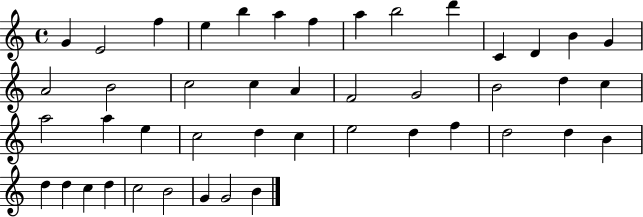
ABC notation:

X:1
T:
M:C
L:1/8
K:C
G2 E4 f2 | e2 b2 a2 f2 | a2 b4 d'2 | C2 D2 B2 G2 |
A4 B4 | c4 c2 A2 | F4 G4 | B4 d2 c2 |
a4 a2 e2 | c4 d2 c2 | e4 d2 f2 | d4 d2 B2 |
d2 d2 c2 d2 | c4 B4 | G2 G4 B2 |]